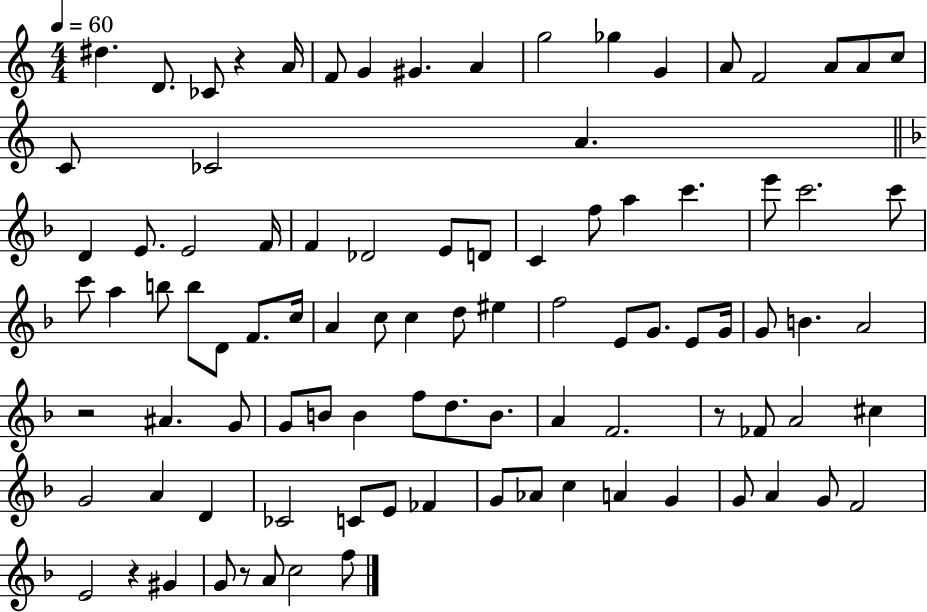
X:1
T:
M:4/4
L:1/8
Q:1/4=60
K:C
^d3 =D3/2 _C z2 A/2 | F G2 ^G3 A2 | g4 _g2 =G2 | A F4 A A c |
C _C4 A3 ||
K:Dm
D2 E3/2 E4 F/2 | F2 _D4 E =D | C2 f a2 c'3 | e' c'6 c' |
c' a2 =b =b D F3/2 c/2 | A2 c c2 d ^e2 | f4 E G3/2 E G/2 | G =B3 A4 |
z4 ^A3 G | G =B =B2 f d3/2 =B3/2 | A2 F6 | z _F A4 ^c2 |
G4 A2 D2 | _C4 =C E _F2 | G _A c2 =A2 G2 | G A2 G F4 |
E4 z2 ^G2 | G z A c4 f |]